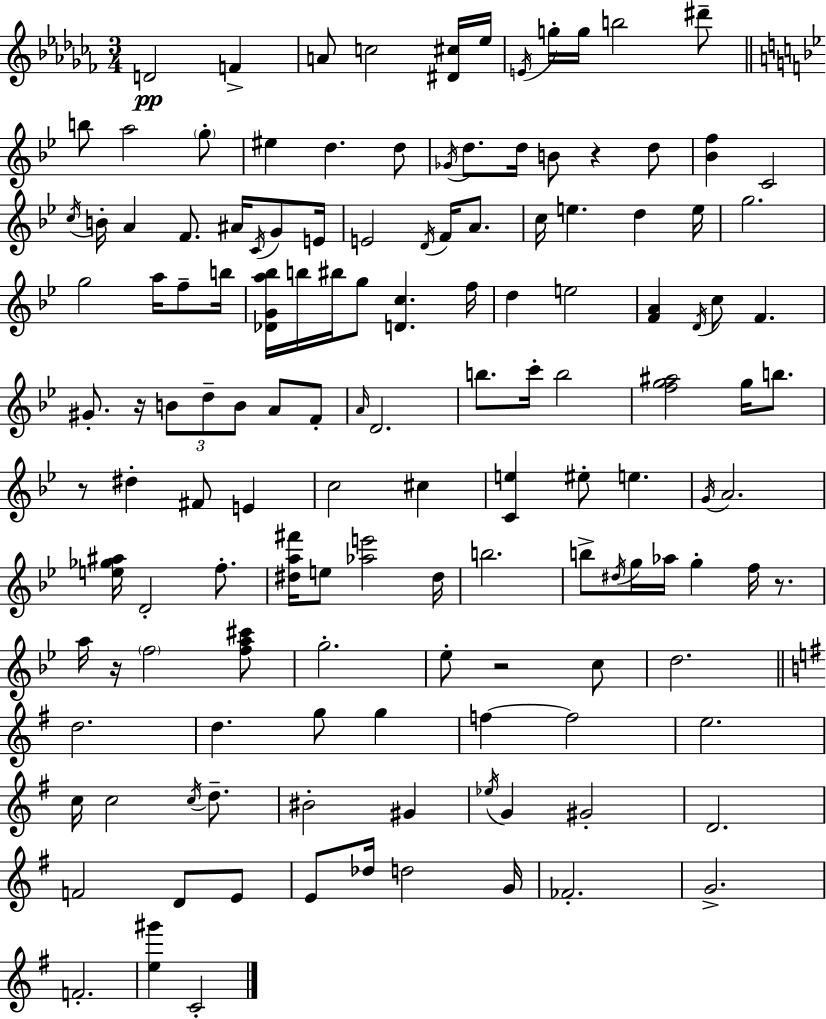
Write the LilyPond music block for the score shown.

{
  \clef treble
  \numericTimeSignature
  \time 3/4
  \key aes \minor
  d'2\pp f'4-> | a'8 c''2 <dis' cis''>16 ees''16 | \acciaccatura { e'16 } g''16-. g''16 b''2 dis'''8-- | \bar "||" \break \key bes \major b''8 a''2 \parenthesize g''8-. | eis''4 d''4. d''8 | \acciaccatura { ges'16 } d''8. d''16 b'8 r4 d''8 | <bes' f''>4 c'2 | \break \acciaccatura { c''16 } b'16-. a'4 f'8. ais'16 \acciaccatura { c'16 } g'8 e'16 | e'2 \acciaccatura { d'16 } f'16 a'8. | c''16 e''4. d''4 e''16 | g''2. | \break g''2 a''16 f''8-- b''16 | <des' g' a'' bes''>16 b''16 bis''16 g''8 <d' c''>4. f''16 | d''4 e''2 | <f' a'>4 \acciaccatura { d'16 } c''8 f'4. | \break gis'8.-. r16 \tuplet 3/2 { b'8 d''8-- b'8 } a'8 f'8-. | \grace { a'16 } d'2. | b''8. c'''16-. b''2 | <f'' g'' ais''>2 g''16 b''8. | \break r8 dis''4-. fis'8 e'4 | c''2 cis''4 | <c' e''>4 eis''8-. e''4. | \acciaccatura { g'16 } a'2. | \break <e'' ges'' ais''>16 d'2-. f''8.-. | <dis'' a'' fis'''>16 e''8 <aes'' e'''>2 dis''16 | b''2. | b''8-> \acciaccatura { dis''16 } g''16 aes''16 g''4-. f''16 r8. | \break a''16 r16 \parenthesize f''2 <f'' a'' cis'''>8 | g''2.-. | ees''8-. r2 c''8 | d''2. | \break \bar "||" \break \key e \minor d''2. | d''4. g''8 g''4 | f''4~ f''2 | e''2. | \break c''16 c''2 \acciaccatura { c''16 } d''8.-- | bis'2-. gis'4 | \acciaccatura { ees''16 } g'4 gis'2-. | d'2. | \break f'2 d'8 e'8 | e'8 des''16 d''2 g'16 | fes'2.-. | g'2.-> | \break f'2.-. | <e'' gis'''>4 c'2-. | \bar "|."
}